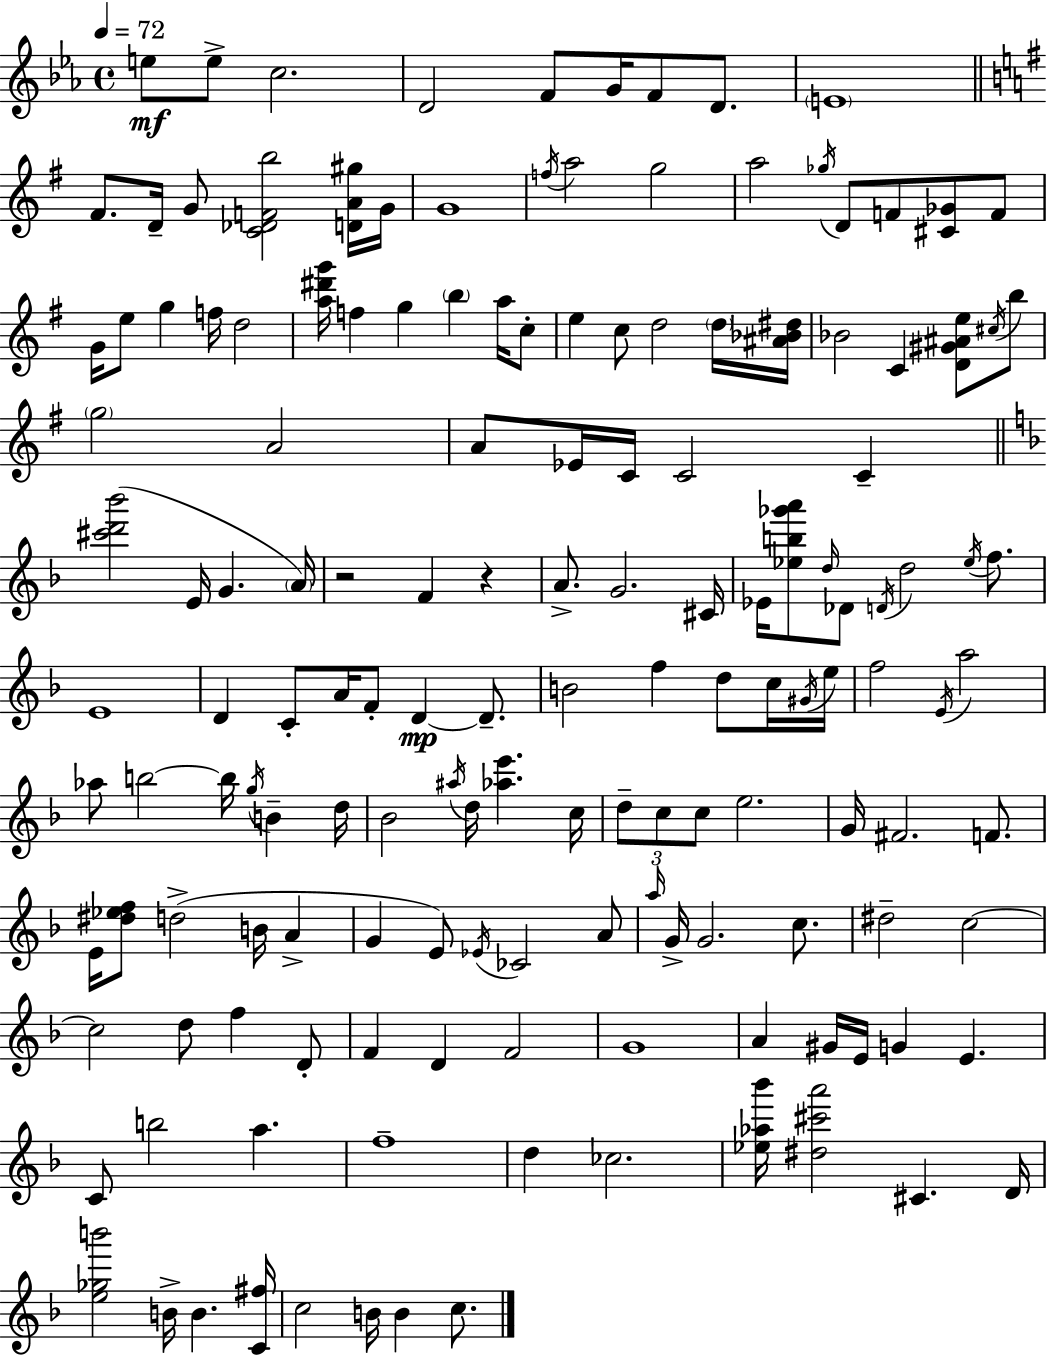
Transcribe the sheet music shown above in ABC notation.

X:1
T:
M:C
L:1/8
Q:1/4=72
K:Cm
!mf!=e !accent!=e c6 | D4 F G/2 F D3/2 | =E8 ||
K:Em
F3/2 !tenuto!D/2 G [C_D=Fb]4 [=DA^g]/2 =G/2 | G8 | {/=f/2} a4 g4 | a4 {/_g/2} D =F [^C_G] =F |
G/2 e g2 =f/2 d4 | [a^d'g']/2 =f2 g2 b2 a/2 .c | e2 c d4 d/2 [^A_B^d]/2 | _B4 C2 [D^G^Ae] {/^c/2} =b |
g4 A4 | A _E/2 C/2 C4 !tenuto!C2 ||
K:Dm
([^c'd'b']4 E/2 G3 A/2) | z4 F2 z2 | !accent!A3/2 G6 ^C/2 | _E/2 [_e=b_g'a'] {d/2} _D {/=D/2} =d4 {/_e/2} f3/2 |
E8 | D2 .C A/2 .F !mp!D2- !tenuto!D3/2 | =B4 f2 d c/2 {/^G/2} e/2 | f4 {/E/2} a4 |
_a =b4- =b/2 {/g/2} !tenuto!=B2 d/2 | B4 {/^a/2} d/2 [_ae']3 c/2 | (3!tenuto!d c c e6 | G/2 ^F6 =F3/2 |
E/2 [^d_ef] (!accent!=d4 =B/2 !accent!A2 | G2 E) {/_E/2} _C4 A | {a/2} !accent!G/2 G6 c3/2 | !tenuto!^d4 c4- |
c4 d f2 .D | F2 D2 F4 | G8 | A2 ^G/2 E/2 =G2 E3 |
C =b4 a3 | !tenuto!f8 | d2 _c6 | [_e_ab']/2 [^d^c'=a']4 ^C3 =D/2 |
[e_g=b']4 !accent!=B/2 =B3 [C^f]/2 | c4 =B/2 =B2 c3/2 |]